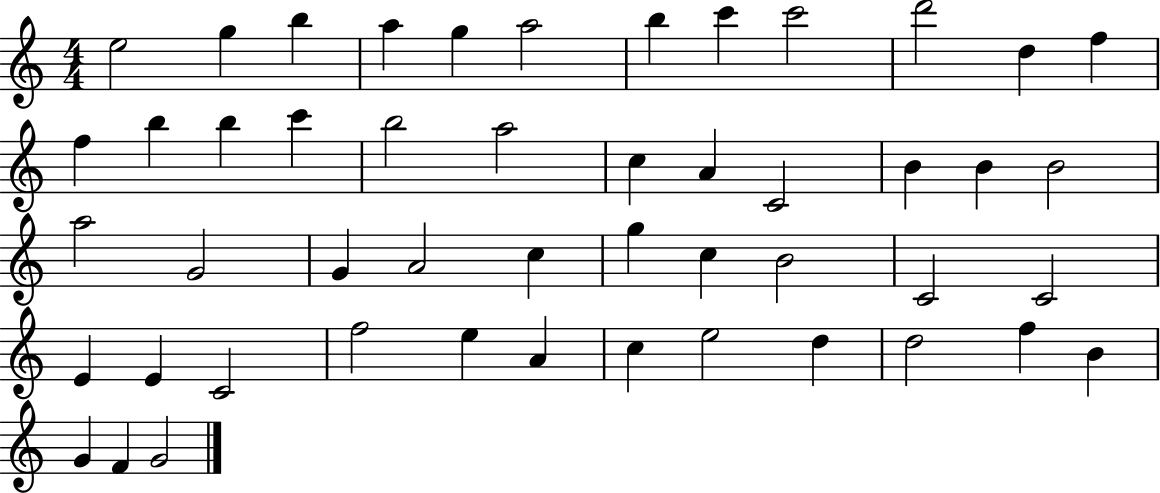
E5/h G5/q B5/q A5/q G5/q A5/h B5/q C6/q C6/h D6/h D5/q F5/q F5/q B5/q B5/q C6/q B5/h A5/h C5/q A4/q C4/h B4/q B4/q B4/h A5/h G4/h G4/q A4/h C5/q G5/q C5/q B4/h C4/h C4/h E4/q E4/q C4/h F5/h E5/q A4/q C5/q E5/h D5/q D5/h F5/q B4/q G4/q F4/q G4/h